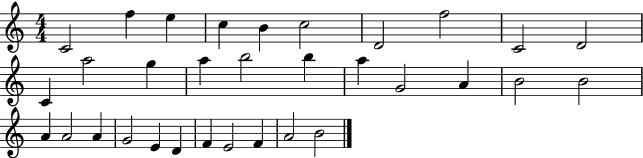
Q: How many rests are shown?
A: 0